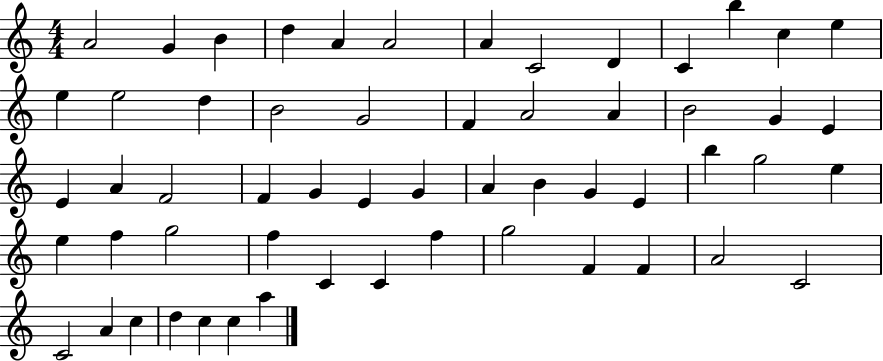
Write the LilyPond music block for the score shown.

{
  \clef treble
  \numericTimeSignature
  \time 4/4
  \key c \major
  a'2 g'4 b'4 | d''4 a'4 a'2 | a'4 c'2 d'4 | c'4 b''4 c''4 e''4 | \break e''4 e''2 d''4 | b'2 g'2 | f'4 a'2 a'4 | b'2 g'4 e'4 | \break e'4 a'4 f'2 | f'4 g'4 e'4 g'4 | a'4 b'4 g'4 e'4 | b''4 g''2 e''4 | \break e''4 f''4 g''2 | f''4 c'4 c'4 f''4 | g''2 f'4 f'4 | a'2 c'2 | \break c'2 a'4 c''4 | d''4 c''4 c''4 a''4 | \bar "|."
}